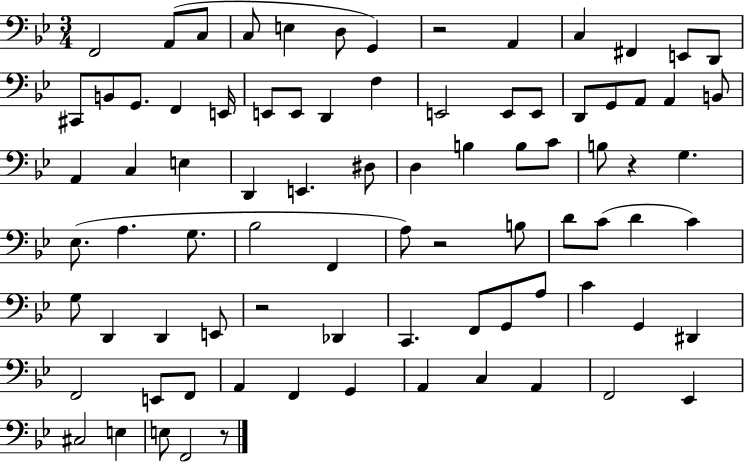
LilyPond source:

{
  \clef bass
  \numericTimeSignature
  \time 3/4
  \key bes \major
  f,2 a,8( c8 | c8 e4 d8 g,4) | r2 a,4 | c4 fis,4 e,8 d,8 | \break cis,8 b,8 g,8. f,4 e,16 | e,8 e,8 d,4 f4 | e,2 e,8 e,8 | d,8 g,8 a,8 a,4 b,8 | \break a,4 c4 e4 | d,4 e,4. dis8 | d4 b4 b8 c'8 | b8 r4 g4. | \break ees8.( a4. g8. | bes2 f,4 | a8) r2 b8 | d'8 c'8( d'4 c'4) | \break g8 d,4 d,4 e,8 | r2 des,4 | c,4. f,8 g,8 a8 | c'4 g,4 dis,4 | \break f,2 e,8 f,8 | a,4 f,4 g,4 | a,4 c4 a,4 | f,2 ees,4 | \break cis2 e4 | e8 f,2 r8 | \bar "|."
}